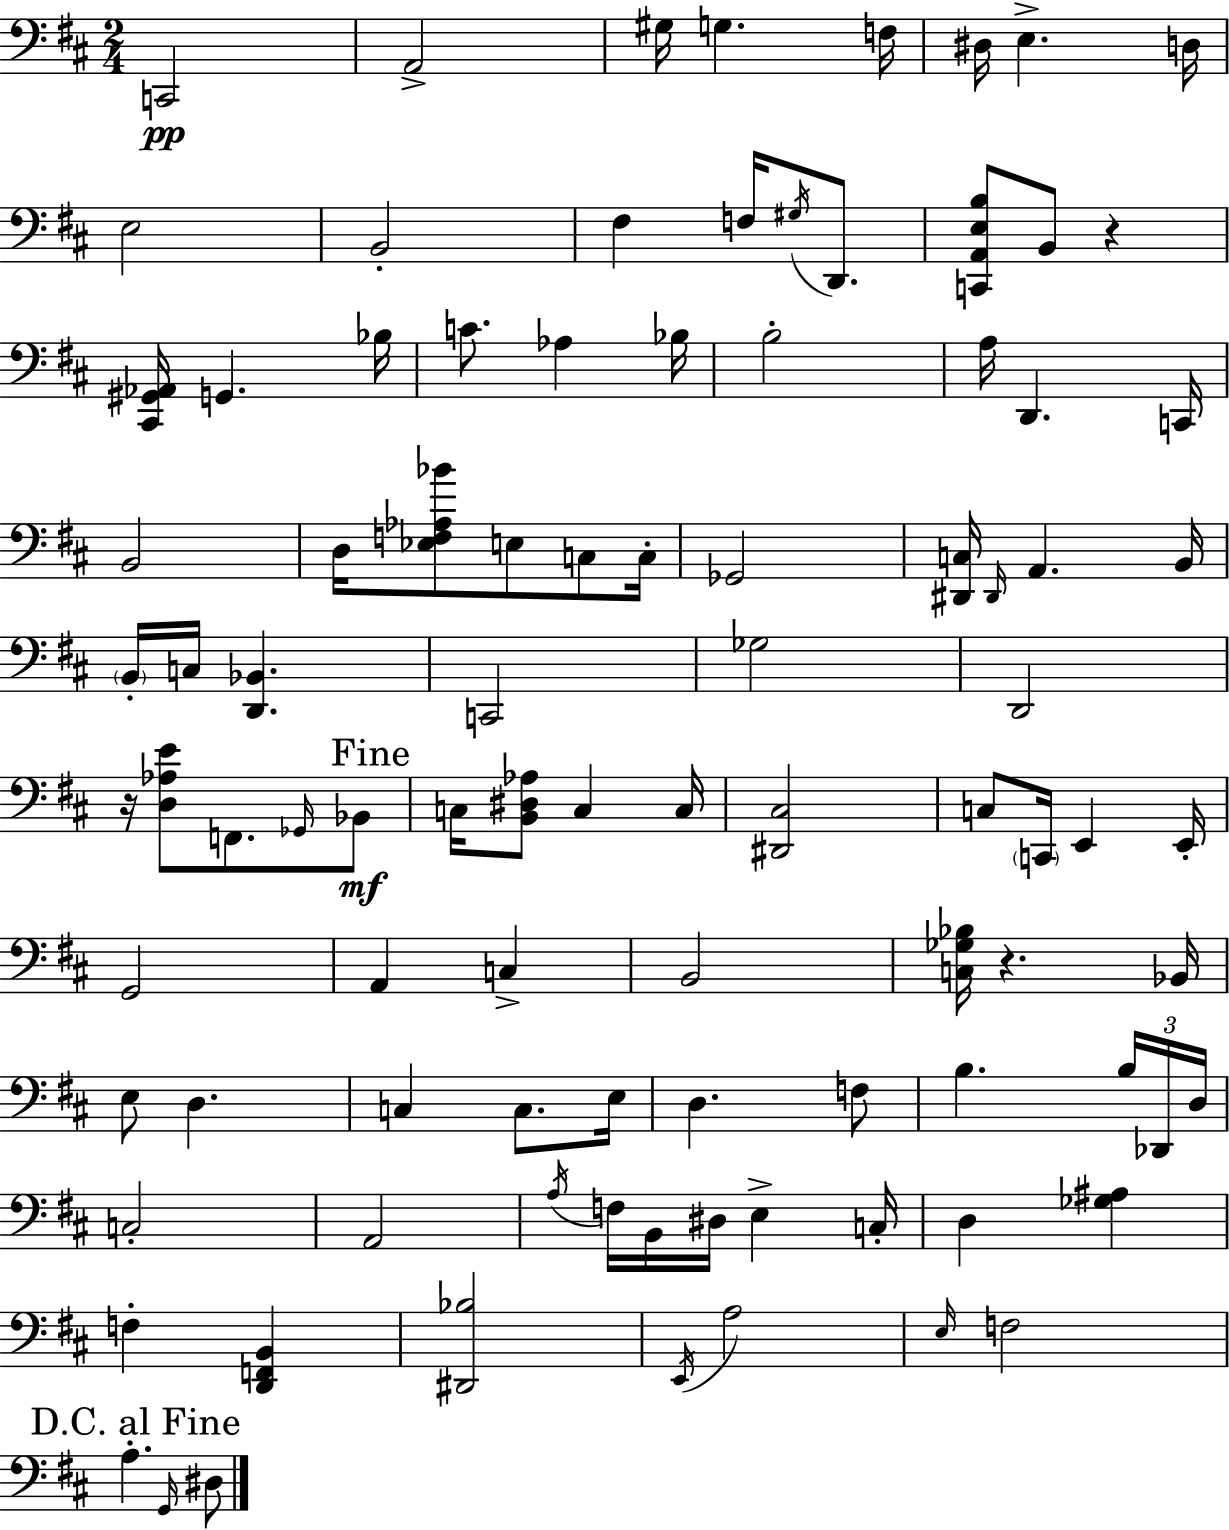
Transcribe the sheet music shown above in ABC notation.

X:1
T:
M:2/4
L:1/8
K:D clef=bass
!pp!=C,,4 | !accent!A,,4 | ^G,/2 =G,3 =F,/2 | ^D,/2 !accent!E,3 =D,/2 |
E,4 | .B,,4 | F,2 =F,/2 {/^G,/2} D,,3/2 | [=C,,A,,E,B,] B,, z2 |
[C,,^G,,_A,,]/2 =G,,3 _B,/2 | =C3/2 _A,2 _B,/2 | .B,4 | A,/2 D,,3 =C,,/2 |
B,,4 | D,/2 [_E,=F,_A,_B] =E, =C, .=C,/2 | _G,,4 | [^D,,=C,]/2 {^D,,/2} A,,3 B,,/2 |
.B,,/2 =C,/2 [D,,_B,,]3 | =C,,4 | _G,4 | D,,4 |
z/2 [D,_A,E] =F,,3/2 {_G,,/2} !mf!_B,, "^Fine"| =C,/2 [B,,^D,_A,] =C,2 =C,/2 | [^D,,C,]4 | =C, =C,,/2 E,,2 .E,,/2 |
G,,4 | A,,2 !accent!=C,2 | B,,4 | [=C,_G,_B,]/2 z3 _B,,/2 |
E, D,3 | =C,2 =C,3/2 E,/2 | D,3 =F, | B,3 (3B,/2 _D,,/2 =D,/2 |
.=C,4 | A,,4 | {/A,/2} =F,/2 B,,/2 ^D,/2 !accent!E,2 .=C,/2 | D,2 [_G,^A,]2 |
.=F,2 [D,,=F,,B,,]2 | [^D,,_B,]4 | {/E,,/2} A,4 | {E,/2} =F,4 |
.A,3 {G,,/2} ^D, "^D.C. al Fine"|]